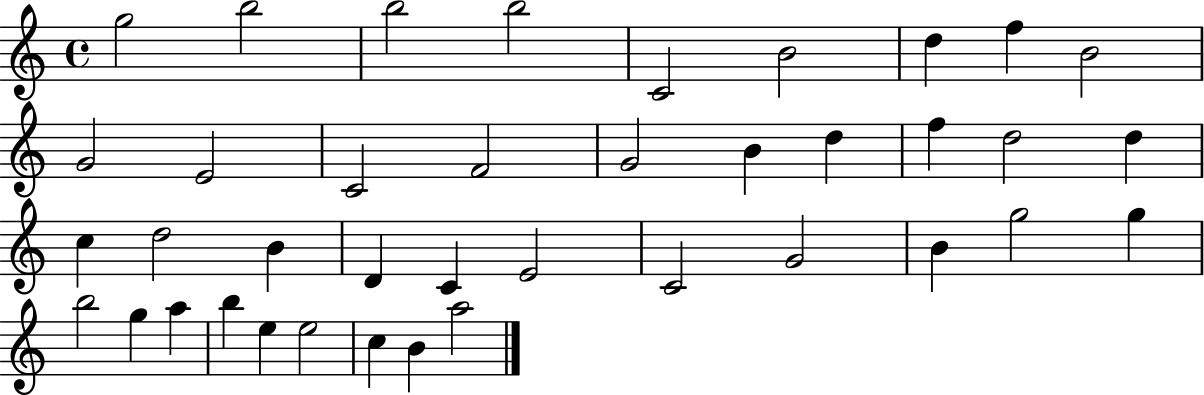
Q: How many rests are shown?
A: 0